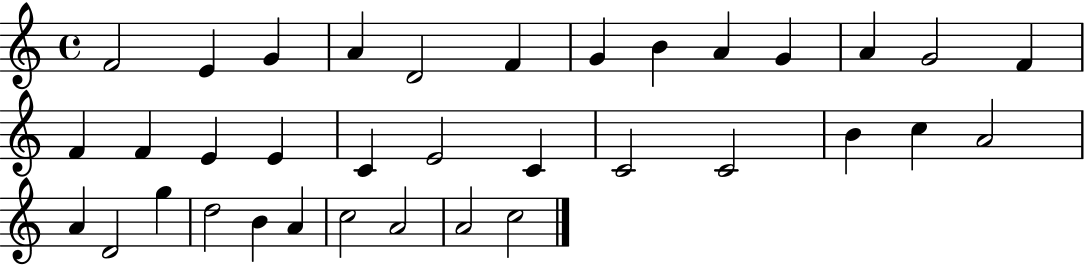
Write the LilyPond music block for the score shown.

{
  \clef treble
  \time 4/4
  \defaultTimeSignature
  \key c \major
  f'2 e'4 g'4 | a'4 d'2 f'4 | g'4 b'4 a'4 g'4 | a'4 g'2 f'4 | \break f'4 f'4 e'4 e'4 | c'4 e'2 c'4 | c'2 c'2 | b'4 c''4 a'2 | \break a'4 d'2 g''4 | d''2 b'4 a'4 | c''2 a'2 | a'2 c''2 | \break \bar "|."
}